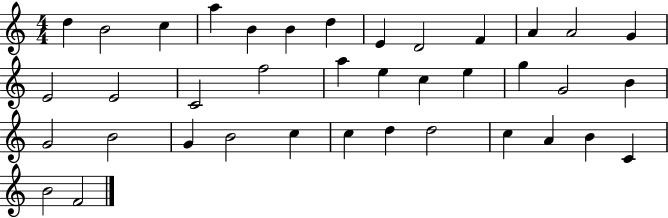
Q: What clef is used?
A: treble